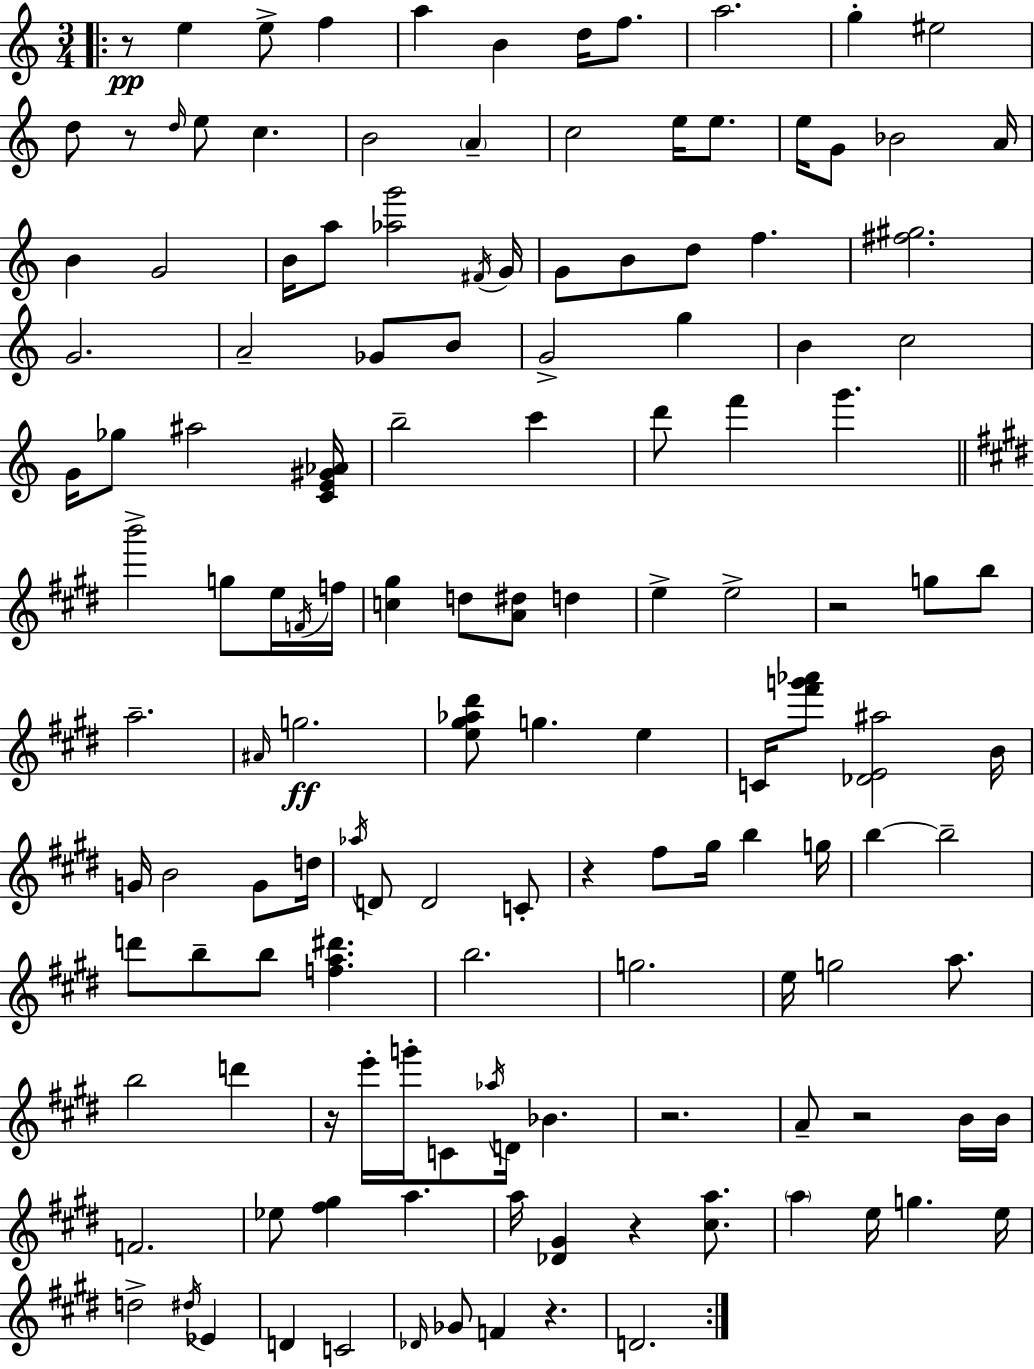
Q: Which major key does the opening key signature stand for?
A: C major